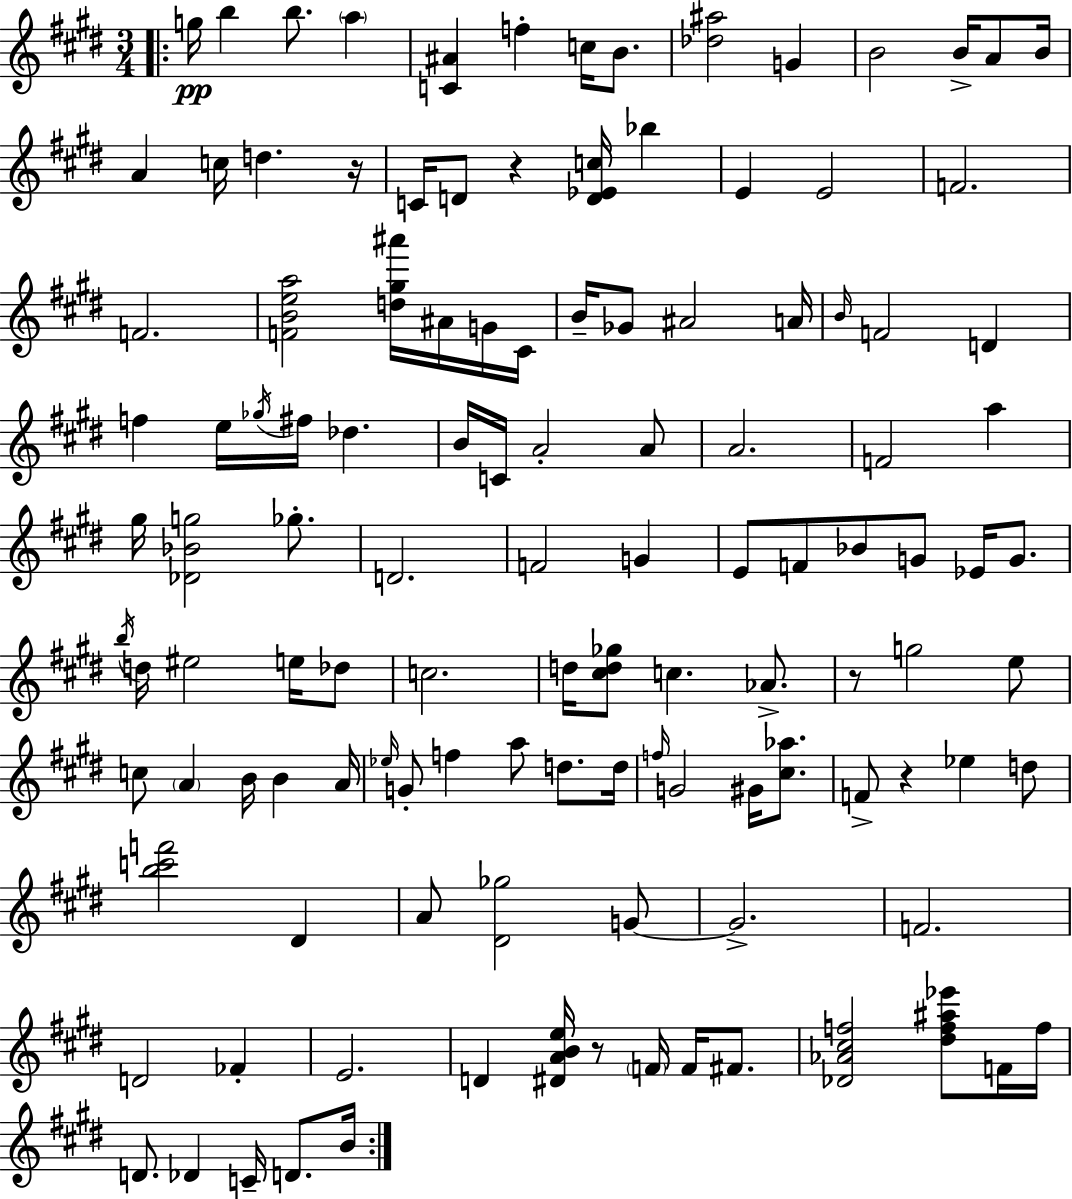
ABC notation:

X:1
T:
M:3/4
L:1/8
K:E
|: !pp!=g/2 b2 b3/2 a2 | [=C^A]2 .=f2 =c/2 B3/2 | [_d^a]4 =G2 | B4 !accent!B/2 A B/2 |
A2 =c/2 =d3 z/2 | =C/2 =D z2 [=D_E=c]/2 _b2 | E2 E4 | =F6 |
=F6 | [=FBea]4 [=dg^a']/2 ^A/2 =G/2 C/2 | !tenuto!B/2 _G ^A4 =A/2 | {B/2} =F4 =D2 |
=f2 e/2 {/_g/2} ^f/2 _d3 | B/2 =C/2 .A4 A | A6 | =F4 a2 |
g/2 [_D_B=g]4 ._g3/2 | =D6 | =F4 =G2 | E =F _B =G _E/2 =G3/2 |
{/b/2} =d/2 ^e4 =e/2 _d | =c6 | =d/2 [c=d_g] =c3 !accent!_A3/2 | z =g4 e |
=c A2 B/2 B2 A/2 | {_e/2} .=G =f2 a =d3/2 =d/2 | {=f/2} =G4 ^G/2 [c_a]3/2 | !accent!=F z2 _e2 =d |
[b=c'=f']4 D2 | A [D_g]4 =G- | !accent!=G6 | =F6 |
=D4 ._F2 | E6 | =D2 [^DABe]/2 z =F/2 =F/2 ^F3/2 | [_D_Ac=f]4 [^d=f^a_e'] =F/2 =f/2 |
=D3/2 _D2 !tenuto!=C/2 =D3/2 B/2 :|